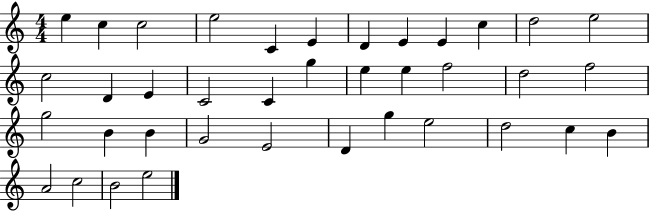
{
  \clef treble
  \numericTimeSignature
  \time 4/4
  \key c \major
  e''4 c''4 c''2 | e''2 c'4 e'4 | d'4 e'4 e'4 c''4 | d''2 e''2 | \break c''2 d'4 e'4 | c'2 c'4 g''4 | e''4 e''4 f''2 | d''2 f''2 | \break g''2 b'4 b'4 | g'2 e'2 | d'4 g''4 e''2 | d''2 c''4 b'4 | \break a'2 c''2 | b'2 e''2 | \bar "|."
}